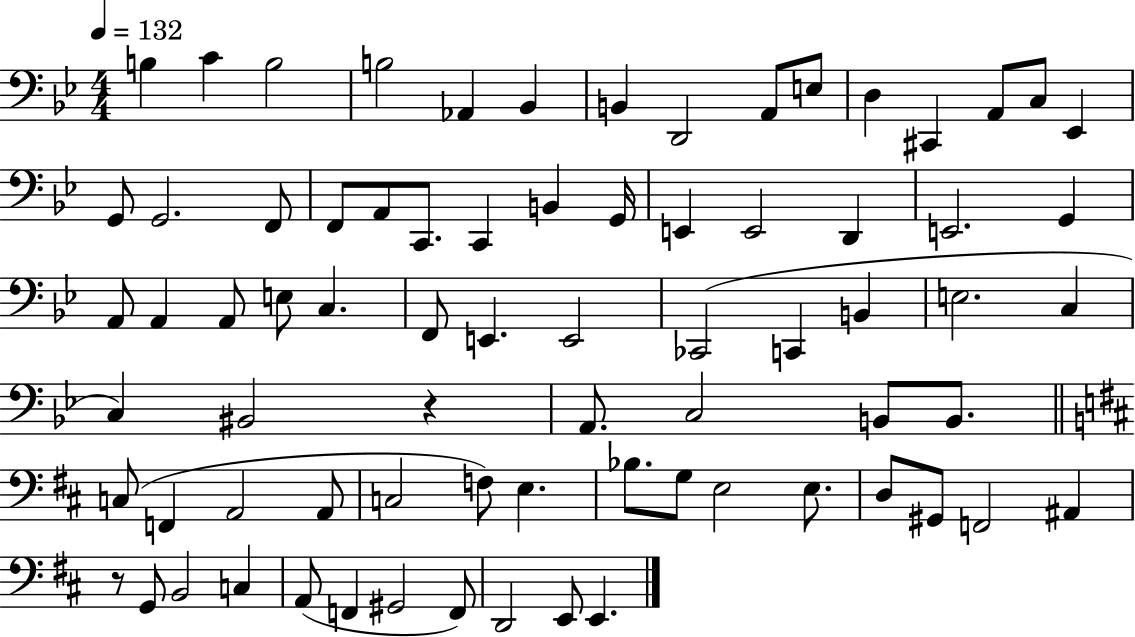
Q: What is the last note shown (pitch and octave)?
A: E2